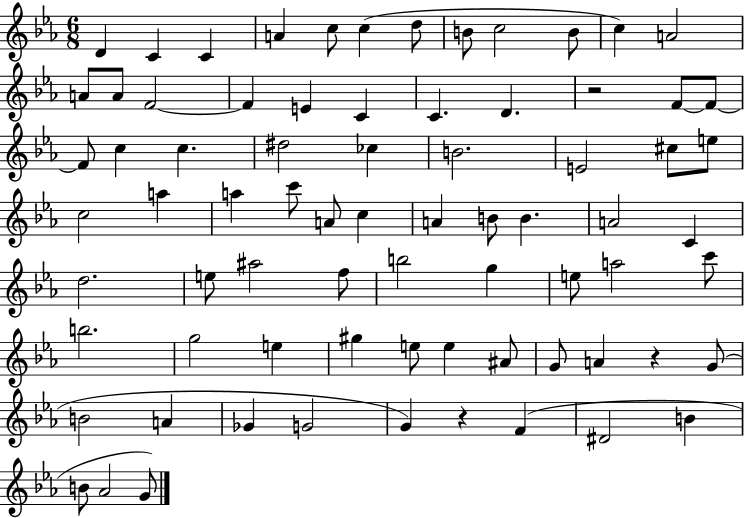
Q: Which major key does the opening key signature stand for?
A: Eb major